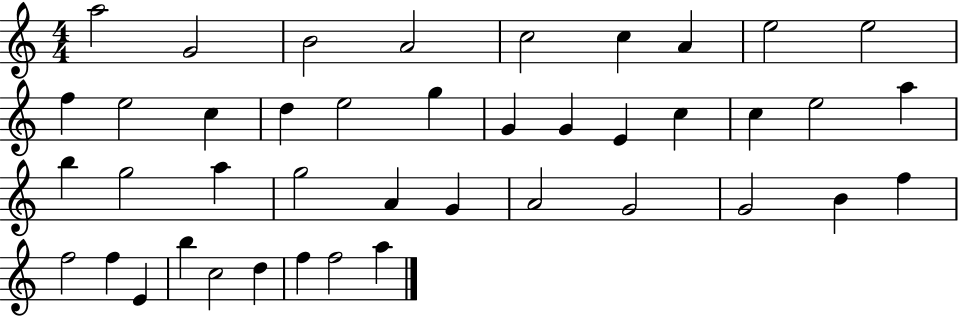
X:1
T:
M:4/4
L:1/8
K:C
a4 G4 | B4 A4 | c4 c2 A2 | e4 e4 |
f2 e4 c2 | d2 e4 g2 | G2 G2 E2 c2 | c2 e4 a2 |
b2 g4 a2 | g4 A2 G2 | A4 G4 | G4 B2 f2 |
f4 f2 E2 | b2 c4 d2 | f2 f4 a2 |]